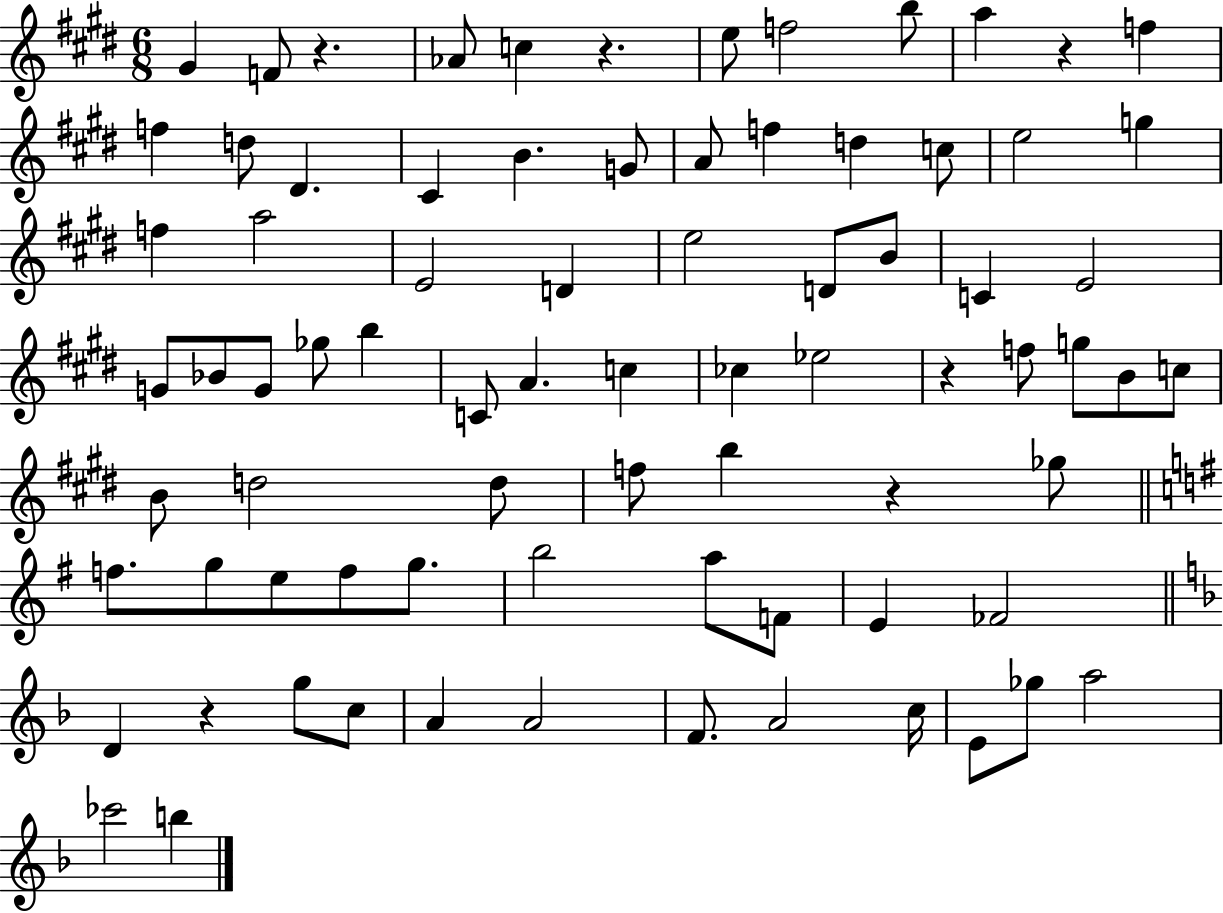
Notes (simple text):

G#4/q F4/e R/q. Ab4/e C5/q R/q. E5/e F5/h B5/e A5/q R/q F5/q F5/q D5/e D#4/q. C#4/q B4/q. G4/e A4/e F5/q D5/q C5/e E5/h G5/q F5/q A5/h E4/h D4/q E5/h D4/e B4/e C4/q E4/h G4/e Bb4/e G4/e Gb5/e B5/q C4/e A4/q. C5/q Cb5/q Eb5/h R/q F5/e G5/e B4/e C5/e B4/e D5/h D5/e F5/e B5/q R/q Gb5/e F5/e. G5/e E5/e F5/e G5/e. B5/h A5/e F4/e E4/q Fb4/h D4/q R/q G5/e C5/e A4/q A4/h F4/e. A4/h C5/s E4/e Gb5/e A5/h Cb6/h B5/q